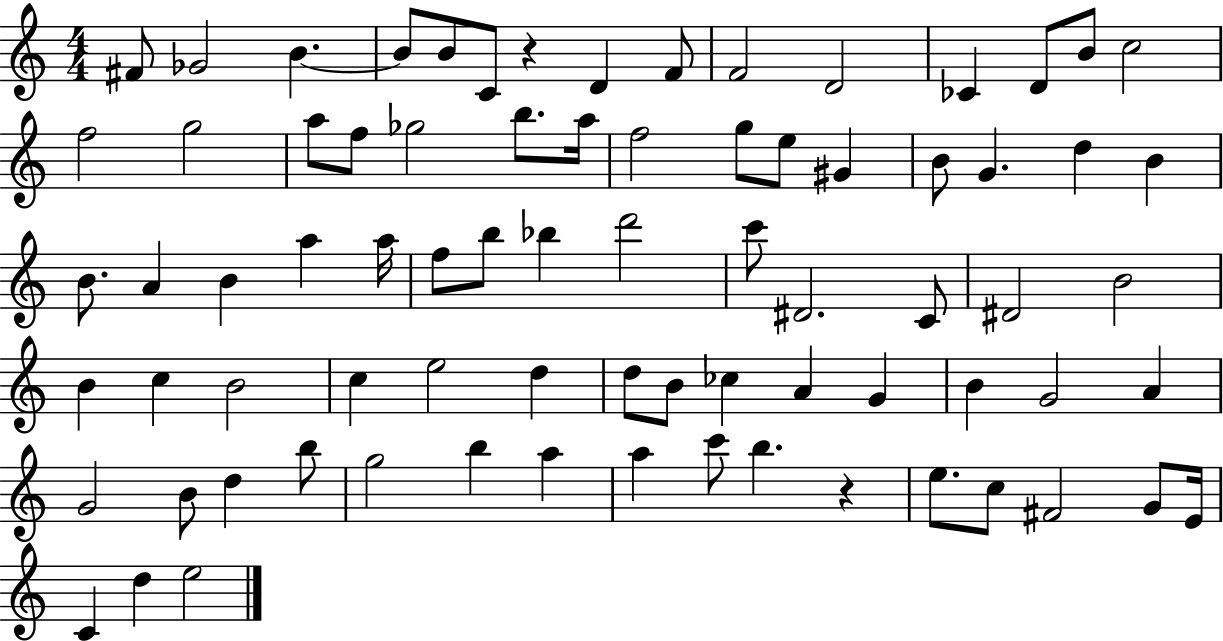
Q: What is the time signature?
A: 4/4